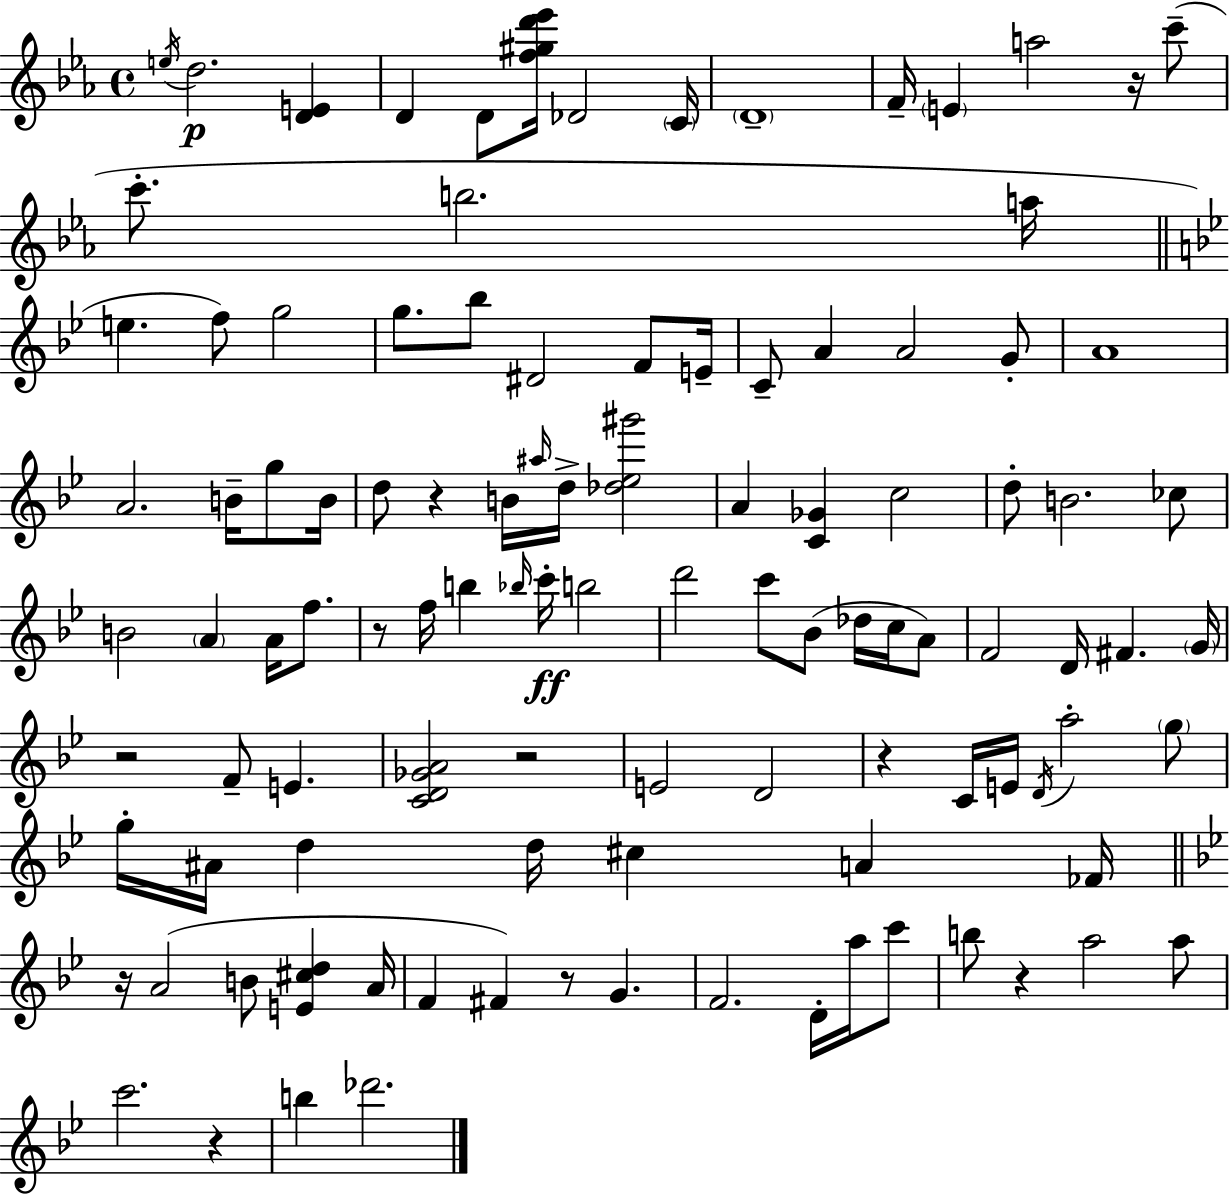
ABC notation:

X:1
T:
M:C
L:1/8
K:Eb
{/=e/2} !p!d6 [D=E]2 | D2 D [f^gd'e']/2 _D4 C/2 | !tenuto!D8 | !tenuto!F/2 =E2 =a4 z/2 (!tenuto!c' |
.c'3/2 =b6 =a/2 ||
K:Bb
=e3 f) g4 | g3/2 b ^D4 F !tenuto!=E/2 | !tenuto!C A2 A4 .G | A8 |
A6 !tenuto!=B/2 g =B/2 | d z2 =B/2 {^a/2} !accent!d/2 [_de^g']4 | A2 [C_G]2 c4 | .d =B6 _c |
=B4 A2 A/2 f3/2 | z f/2 =b2 {_b/2} !ff!.c'/2 =b4 | d'4 c' (B _d/2 c/2 A) | F4 D/2 ^F3 G/2 |
z4 !tenuto!F =E3 | [CD_GA]4 z4 | =E4 D4 | z2 C/2 =E/2 {/D/2} .a4 g |
.g/2 ^A/2 d2 d/2 ^c2 =A2 _F/2 ||
K:Gm
z/2 (A4 =B [=E^cd]2 A/2 | F2 ^F2) z G3 | F6 .D/2 a/2 c' | =b z2 a4 a |
c'6 z2 | =b2 _d'6 |]